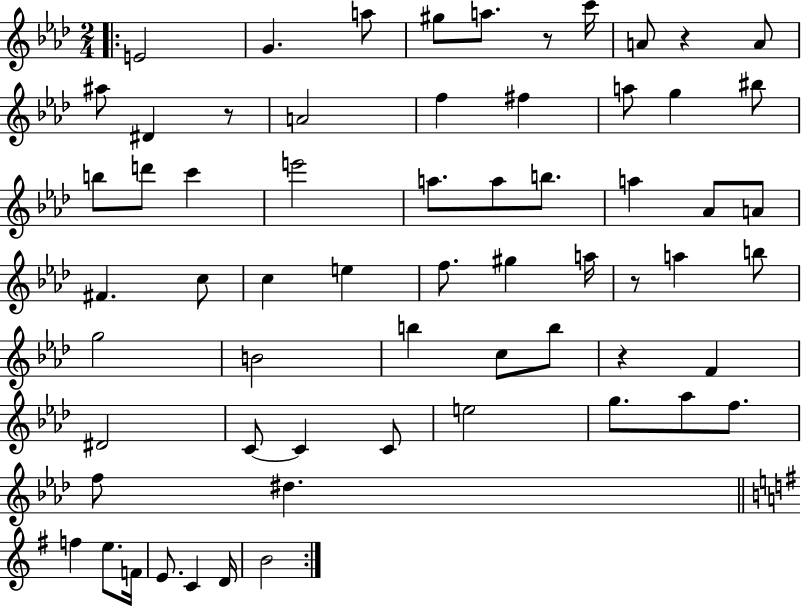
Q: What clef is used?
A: treble